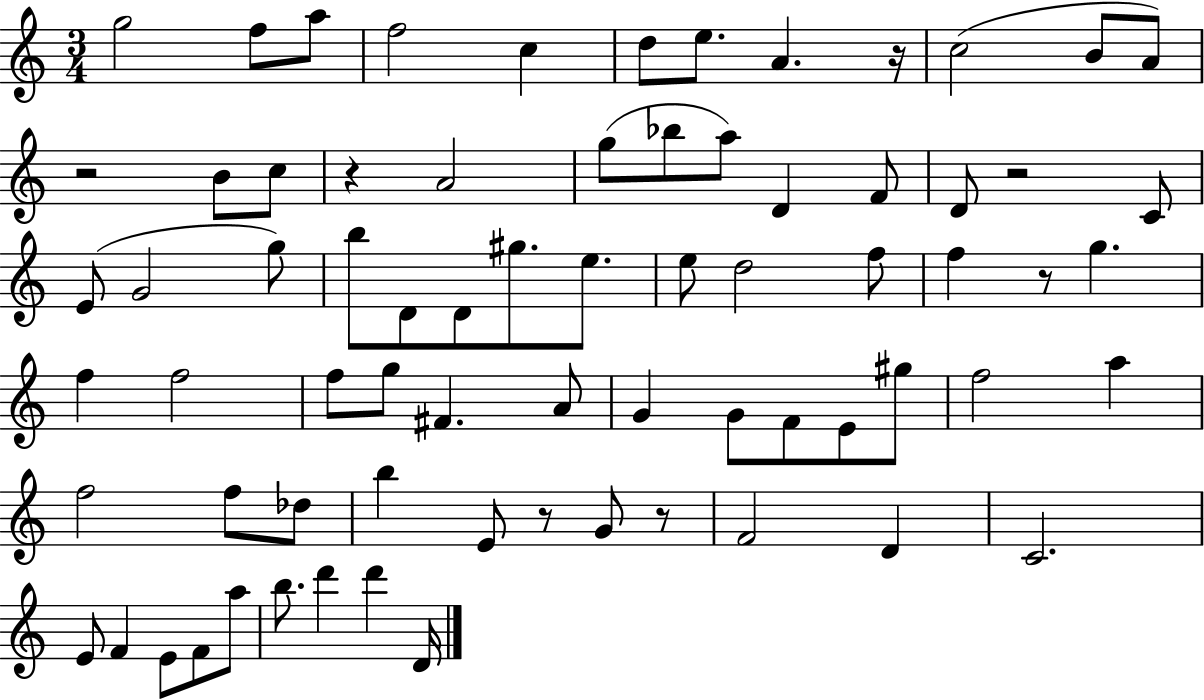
G5/h F5/e A5/e F5/h C5/q D5/e E5/e. A4/q. R/s C5/h B4/e A4/e R/h B4/e C5/e R/q A4/h G5/e Bb5/e A5/e D4/q F4/e D4/e R/h C4/e E4/e G4/h G5/e B5/e D4/e D4/e G#5/e. E5/e. E5/e D5/h F5/e F5/q R/e G5/q. F5/q F5/h F5/e G5/e F#4/q. A4/e G4/q G4/e F4/e E4/e G#5/e F5/h A5/q F5/h F5/e Db5/e B5/q E4/e R/e G4/e R/e F4/h D4/q C4/h. E4/e F4/q E4/e F4/e A5/e B5/e. D6/q D6/q D4/s